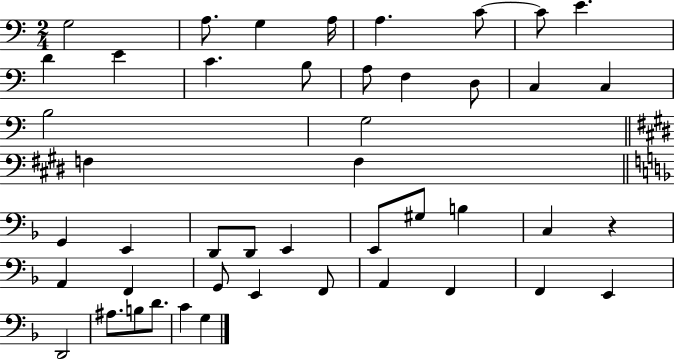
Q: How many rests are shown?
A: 1